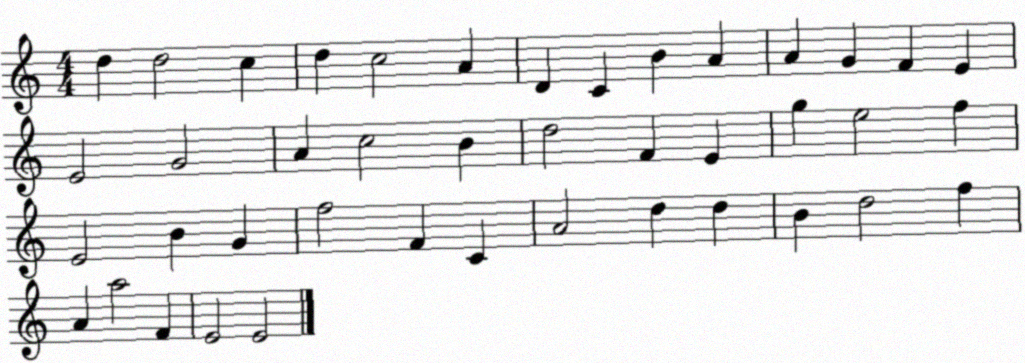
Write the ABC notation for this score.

X:1
T:
M:4/4
L:1/8
K:C
d2 d4 c2 | d2 c4 A2 | D2 C2 B2 A2 | A2 G2 F2 E2 |
E4 G4 | A2 c4 B2 | d4 F2 E2 | g2 e4 f2 |
E4 B2 G2 | f4 F2 C2 | A4 d2 d2 | B2 d4 f2 |
A2 a4 F2 | E4 E4 |]